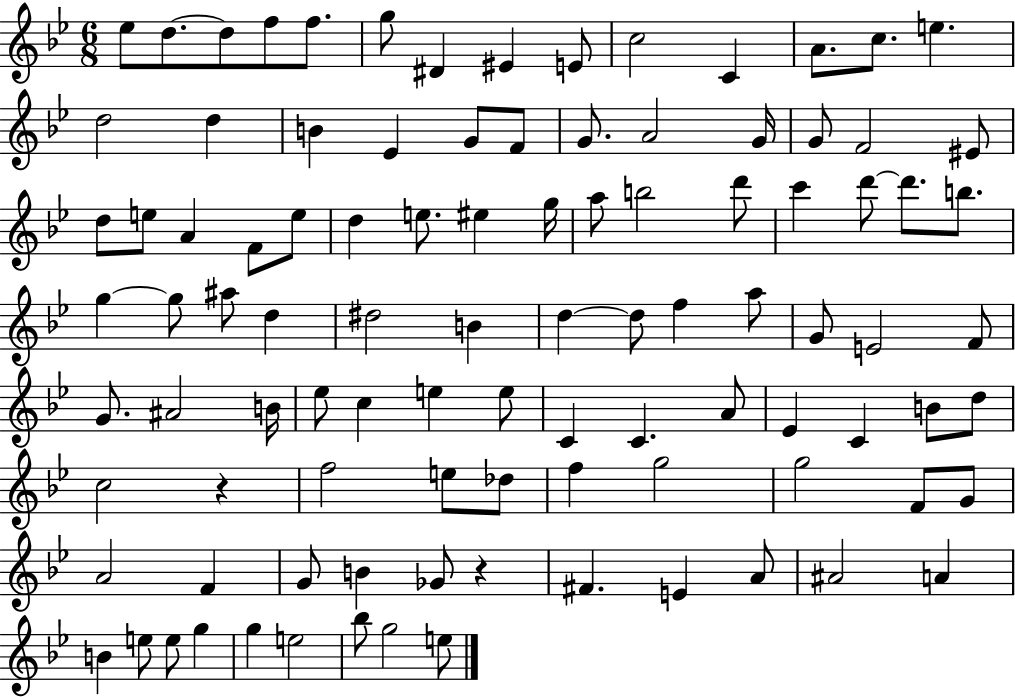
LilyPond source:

{
  \clef treble
  \numericTimeSignature
  \time 6/8
  \key bes \major
  ees''8 d''8.~ d''8 f''8 f''8. | g''8 dis'4 eis'4 e'8 | c''2 c'4 | a'8. c''8. e''4. | \break d''2 d''4 | b'4 ees'4 g'8 f'8 | g'8. a'2 g'16 | g'8 f'2 eis'8 | \break d''8 e''8 a'4 f'8 e''8 | d''4 e''8. eis''4 g''16 | a''8 b''2 d'''8 | c'''4 d'''8~ d'''8. b''8. | \break g''4~ g''8 ais''8 d''4 | dis''2 b'4 | d''4~ d''8 f''4 a''8 | g'8 e'2 f'8 | \break g'8. ais'2 b'16 | ees''8 c''4 e''4 e''8 | c'4 c'4. a'8 | ees'4 c'4 b'8 d''8 | \break c''2 r4 | f''2 e''8 des''8 | f''4 g''2 | g''2 f'8 g'8 | \break a'2 f'4 | g'8 b'4 ges'8 r4 | fis'4. e'4 a'8 | ais'2 a'4 | \break b'4 e''8 e''8 g''4 | g''4 e''2 | bes''8 g''2 e''8 | \bar "|."
}